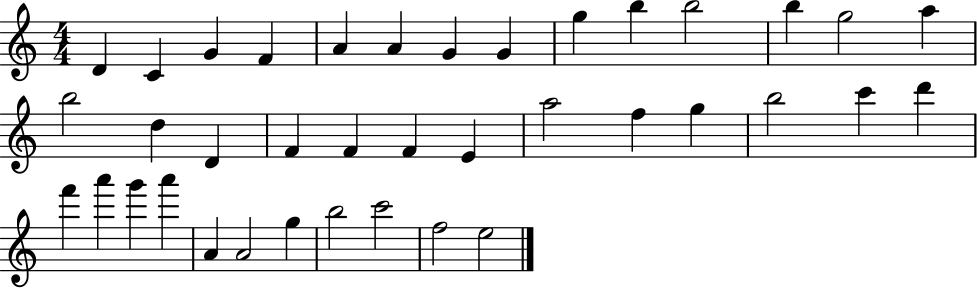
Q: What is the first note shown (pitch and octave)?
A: D4